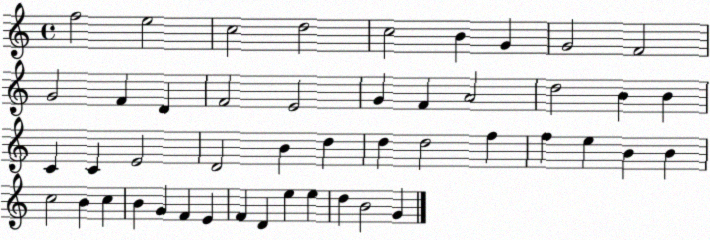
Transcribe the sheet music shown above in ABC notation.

X:1
T:
M:C
L:1/8
K:C
f4 e4 | c4 d4 | c4 B2 G2 | G4 F4 |
G4 F2 D2 | F4 E4 | G2 F2 A4 | d4 B2 B2 |
C2 C2 E4 | D4 B2 d2 | d2 d4 f2 | f2 e2 B2 B2 |
c4 B2 c2 | B2 G2 F2 E2 | F2 D2 e2 e2 | d2 B4 G2 |]